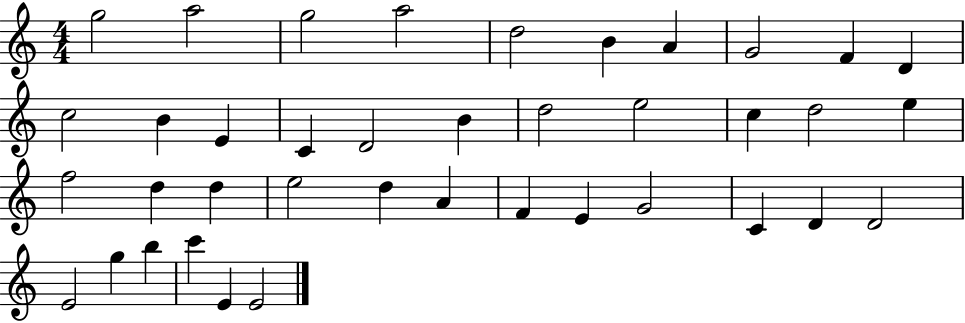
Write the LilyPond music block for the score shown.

{
  \clef treble
  \numericTimeSignature
  \time 4/4
  \key c \major
  g''2 a''2 | g''2 a''2 | d''2 b'4 a'4 | g'2 f'4 d'4 | \break c''2 b'4 e'4 | c'4 d'2 b'4 | d''2 e''2 | c''4 d''2 e''4 | \break f''2 d''4 d''4 | e''2 d''4 a'4 | f'4 e'4 g'2 | c'4 d'4 d'2 | \break e'2 g''4 b''4 | c'''4 e'4 e'2 | \bar "|."
}